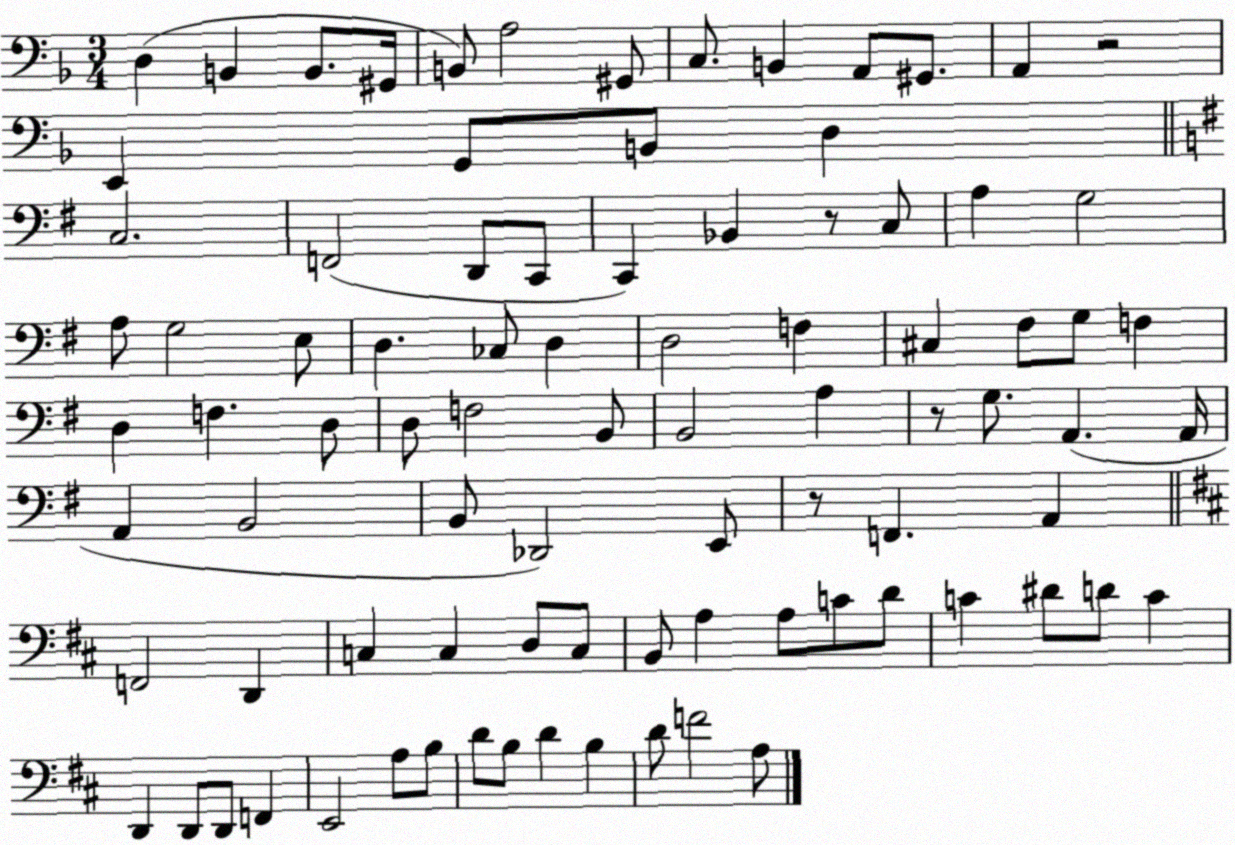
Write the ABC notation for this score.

X:1
T:
M:3/4
L:1/8
K:F clef=bass
(D,2 =B,,2 =B,,3/2 ^G,,/2 | =B,,) A,4 ^G,, | C,3/2 =B,,2 A,, ^G,,3/2 | A,,2 z4 |
E,,2 G,, =B,, D,2 ||
K:Em clef=bass
C,6 | (=F,,4 D,, C,, | C,,2) _B,,2 z C, | A,2 G,4 |
A, G,4 E, | D,3 _C, D,2 | D,4 =F,2 | ^C,2 F, G, =F,2 |
D,2 =F,3 D, | D, =F,4 B,, | B,,4 A,2 | z G,3/2 (A,,3 A,,/2 |
A,,2 B,,4 | B,, _D,,4) E,, | z =F,,3 A,,2 ||
K:D clef=bass
=F,,4 D,,2 | =C,2 =C,2 D, =C, | B,, A,2 A, =C D | =C2 ^D =D =C2 |
D,,2 D,, D,, =F,,2 | E,,4 A, B, | D B, D2 B,2 | D =F4 A, |]